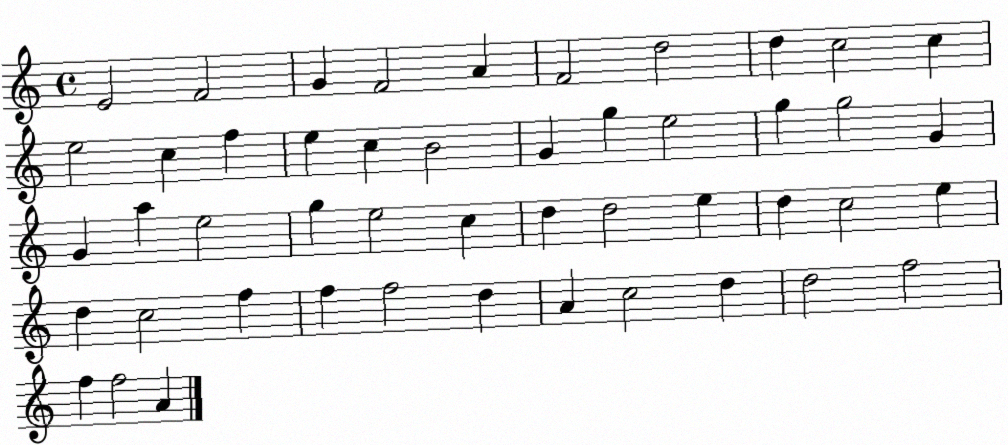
X:1
T:
M:C
L:1/8
K:C
E4 F4 | G2 F4 A2 | F4 d4 | d2 c4 c2 |
e4 c2 f2 | e2 c2 B4 | G2 g2 e4 | g2 g4 G2 |
G2 a2 e4 | g2 e4 c2 | d2 d4 e2 | d2 c4 e2 |
d2 c4 f2 | f2 f4 d2 | A2 c4 d2 | d4 f4 |
f2 f4 A2 |]